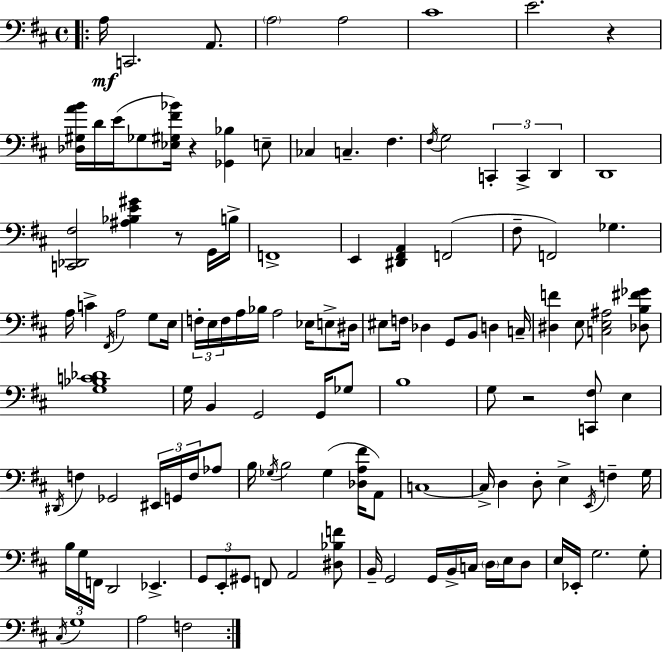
{
  \clef bass
  \time 4/4
  \defaultTimeSignature
  \key d \major
  \repeat volta 2 { \bar ".|:" a16\mf c,2. a,8. | \parenthesize a2 a2 | cis'1 | e'2. r4 | \break <des gis a' b'>16 d'16 e'16( ges8 <ees gis fis' bes'>16) r4 <ges, bes>4 e8-- | ces4 c4.-- fis4. | \acciaccatura { fis16 } g2 \tuplet 3/2 { c,4-. c,4-> d,4 } | d,1 | \break <c, des, fis>2 <ais bes e' gis'>4 r8 g,16 b16-> | f,1-> | e,4 <dis, fis, a,>4 f,2( | fis8-- f,2) ges4. | \break a16 c'4-> \acciaccatura { fis,16 } a2 g8 e16 | \tuplet 3/2 { f16-. e16 f16 } a16 bes16 a2 ees16 e8-> dis16 | eis8 f16 des4 g,8 b,8 d4 c16-- | <dis f'>4 e8 <c e ais>2 <des b fis' ges'>8 | \break <g bes c' des'>1 | g16 b,4 g,2 g,16 ges8 | b1 | g8 r2 <c, fis>8 e4 | \break \acciaccatura { dis,16 } f4 ges,2 \tuplet 3/2 { eis,16 g,16 f16 } aes8 | b16 \acciaccatura { ges16 } b2 ges4( <des a fis'>16 a,8) | c1~ | c16-> d4 d8-. e4-> \acciaccatura { e,16 } f4-- g16 | \break \tuplet 3/2 { b16 g16 f,16 } d,2 ees,4.-> | \tuplet 3/2 { g,8 e,8-. gis,8 } f,8 a,2 <dis bes f'>8 | b,16-- g,2 g,16 b,16-> c16 \parenthesize d16 e16 d8 | e16 ees,16-. g2. g8-. | \break \acciaccatura { cis16 } g1 | a2 f2 | }
}